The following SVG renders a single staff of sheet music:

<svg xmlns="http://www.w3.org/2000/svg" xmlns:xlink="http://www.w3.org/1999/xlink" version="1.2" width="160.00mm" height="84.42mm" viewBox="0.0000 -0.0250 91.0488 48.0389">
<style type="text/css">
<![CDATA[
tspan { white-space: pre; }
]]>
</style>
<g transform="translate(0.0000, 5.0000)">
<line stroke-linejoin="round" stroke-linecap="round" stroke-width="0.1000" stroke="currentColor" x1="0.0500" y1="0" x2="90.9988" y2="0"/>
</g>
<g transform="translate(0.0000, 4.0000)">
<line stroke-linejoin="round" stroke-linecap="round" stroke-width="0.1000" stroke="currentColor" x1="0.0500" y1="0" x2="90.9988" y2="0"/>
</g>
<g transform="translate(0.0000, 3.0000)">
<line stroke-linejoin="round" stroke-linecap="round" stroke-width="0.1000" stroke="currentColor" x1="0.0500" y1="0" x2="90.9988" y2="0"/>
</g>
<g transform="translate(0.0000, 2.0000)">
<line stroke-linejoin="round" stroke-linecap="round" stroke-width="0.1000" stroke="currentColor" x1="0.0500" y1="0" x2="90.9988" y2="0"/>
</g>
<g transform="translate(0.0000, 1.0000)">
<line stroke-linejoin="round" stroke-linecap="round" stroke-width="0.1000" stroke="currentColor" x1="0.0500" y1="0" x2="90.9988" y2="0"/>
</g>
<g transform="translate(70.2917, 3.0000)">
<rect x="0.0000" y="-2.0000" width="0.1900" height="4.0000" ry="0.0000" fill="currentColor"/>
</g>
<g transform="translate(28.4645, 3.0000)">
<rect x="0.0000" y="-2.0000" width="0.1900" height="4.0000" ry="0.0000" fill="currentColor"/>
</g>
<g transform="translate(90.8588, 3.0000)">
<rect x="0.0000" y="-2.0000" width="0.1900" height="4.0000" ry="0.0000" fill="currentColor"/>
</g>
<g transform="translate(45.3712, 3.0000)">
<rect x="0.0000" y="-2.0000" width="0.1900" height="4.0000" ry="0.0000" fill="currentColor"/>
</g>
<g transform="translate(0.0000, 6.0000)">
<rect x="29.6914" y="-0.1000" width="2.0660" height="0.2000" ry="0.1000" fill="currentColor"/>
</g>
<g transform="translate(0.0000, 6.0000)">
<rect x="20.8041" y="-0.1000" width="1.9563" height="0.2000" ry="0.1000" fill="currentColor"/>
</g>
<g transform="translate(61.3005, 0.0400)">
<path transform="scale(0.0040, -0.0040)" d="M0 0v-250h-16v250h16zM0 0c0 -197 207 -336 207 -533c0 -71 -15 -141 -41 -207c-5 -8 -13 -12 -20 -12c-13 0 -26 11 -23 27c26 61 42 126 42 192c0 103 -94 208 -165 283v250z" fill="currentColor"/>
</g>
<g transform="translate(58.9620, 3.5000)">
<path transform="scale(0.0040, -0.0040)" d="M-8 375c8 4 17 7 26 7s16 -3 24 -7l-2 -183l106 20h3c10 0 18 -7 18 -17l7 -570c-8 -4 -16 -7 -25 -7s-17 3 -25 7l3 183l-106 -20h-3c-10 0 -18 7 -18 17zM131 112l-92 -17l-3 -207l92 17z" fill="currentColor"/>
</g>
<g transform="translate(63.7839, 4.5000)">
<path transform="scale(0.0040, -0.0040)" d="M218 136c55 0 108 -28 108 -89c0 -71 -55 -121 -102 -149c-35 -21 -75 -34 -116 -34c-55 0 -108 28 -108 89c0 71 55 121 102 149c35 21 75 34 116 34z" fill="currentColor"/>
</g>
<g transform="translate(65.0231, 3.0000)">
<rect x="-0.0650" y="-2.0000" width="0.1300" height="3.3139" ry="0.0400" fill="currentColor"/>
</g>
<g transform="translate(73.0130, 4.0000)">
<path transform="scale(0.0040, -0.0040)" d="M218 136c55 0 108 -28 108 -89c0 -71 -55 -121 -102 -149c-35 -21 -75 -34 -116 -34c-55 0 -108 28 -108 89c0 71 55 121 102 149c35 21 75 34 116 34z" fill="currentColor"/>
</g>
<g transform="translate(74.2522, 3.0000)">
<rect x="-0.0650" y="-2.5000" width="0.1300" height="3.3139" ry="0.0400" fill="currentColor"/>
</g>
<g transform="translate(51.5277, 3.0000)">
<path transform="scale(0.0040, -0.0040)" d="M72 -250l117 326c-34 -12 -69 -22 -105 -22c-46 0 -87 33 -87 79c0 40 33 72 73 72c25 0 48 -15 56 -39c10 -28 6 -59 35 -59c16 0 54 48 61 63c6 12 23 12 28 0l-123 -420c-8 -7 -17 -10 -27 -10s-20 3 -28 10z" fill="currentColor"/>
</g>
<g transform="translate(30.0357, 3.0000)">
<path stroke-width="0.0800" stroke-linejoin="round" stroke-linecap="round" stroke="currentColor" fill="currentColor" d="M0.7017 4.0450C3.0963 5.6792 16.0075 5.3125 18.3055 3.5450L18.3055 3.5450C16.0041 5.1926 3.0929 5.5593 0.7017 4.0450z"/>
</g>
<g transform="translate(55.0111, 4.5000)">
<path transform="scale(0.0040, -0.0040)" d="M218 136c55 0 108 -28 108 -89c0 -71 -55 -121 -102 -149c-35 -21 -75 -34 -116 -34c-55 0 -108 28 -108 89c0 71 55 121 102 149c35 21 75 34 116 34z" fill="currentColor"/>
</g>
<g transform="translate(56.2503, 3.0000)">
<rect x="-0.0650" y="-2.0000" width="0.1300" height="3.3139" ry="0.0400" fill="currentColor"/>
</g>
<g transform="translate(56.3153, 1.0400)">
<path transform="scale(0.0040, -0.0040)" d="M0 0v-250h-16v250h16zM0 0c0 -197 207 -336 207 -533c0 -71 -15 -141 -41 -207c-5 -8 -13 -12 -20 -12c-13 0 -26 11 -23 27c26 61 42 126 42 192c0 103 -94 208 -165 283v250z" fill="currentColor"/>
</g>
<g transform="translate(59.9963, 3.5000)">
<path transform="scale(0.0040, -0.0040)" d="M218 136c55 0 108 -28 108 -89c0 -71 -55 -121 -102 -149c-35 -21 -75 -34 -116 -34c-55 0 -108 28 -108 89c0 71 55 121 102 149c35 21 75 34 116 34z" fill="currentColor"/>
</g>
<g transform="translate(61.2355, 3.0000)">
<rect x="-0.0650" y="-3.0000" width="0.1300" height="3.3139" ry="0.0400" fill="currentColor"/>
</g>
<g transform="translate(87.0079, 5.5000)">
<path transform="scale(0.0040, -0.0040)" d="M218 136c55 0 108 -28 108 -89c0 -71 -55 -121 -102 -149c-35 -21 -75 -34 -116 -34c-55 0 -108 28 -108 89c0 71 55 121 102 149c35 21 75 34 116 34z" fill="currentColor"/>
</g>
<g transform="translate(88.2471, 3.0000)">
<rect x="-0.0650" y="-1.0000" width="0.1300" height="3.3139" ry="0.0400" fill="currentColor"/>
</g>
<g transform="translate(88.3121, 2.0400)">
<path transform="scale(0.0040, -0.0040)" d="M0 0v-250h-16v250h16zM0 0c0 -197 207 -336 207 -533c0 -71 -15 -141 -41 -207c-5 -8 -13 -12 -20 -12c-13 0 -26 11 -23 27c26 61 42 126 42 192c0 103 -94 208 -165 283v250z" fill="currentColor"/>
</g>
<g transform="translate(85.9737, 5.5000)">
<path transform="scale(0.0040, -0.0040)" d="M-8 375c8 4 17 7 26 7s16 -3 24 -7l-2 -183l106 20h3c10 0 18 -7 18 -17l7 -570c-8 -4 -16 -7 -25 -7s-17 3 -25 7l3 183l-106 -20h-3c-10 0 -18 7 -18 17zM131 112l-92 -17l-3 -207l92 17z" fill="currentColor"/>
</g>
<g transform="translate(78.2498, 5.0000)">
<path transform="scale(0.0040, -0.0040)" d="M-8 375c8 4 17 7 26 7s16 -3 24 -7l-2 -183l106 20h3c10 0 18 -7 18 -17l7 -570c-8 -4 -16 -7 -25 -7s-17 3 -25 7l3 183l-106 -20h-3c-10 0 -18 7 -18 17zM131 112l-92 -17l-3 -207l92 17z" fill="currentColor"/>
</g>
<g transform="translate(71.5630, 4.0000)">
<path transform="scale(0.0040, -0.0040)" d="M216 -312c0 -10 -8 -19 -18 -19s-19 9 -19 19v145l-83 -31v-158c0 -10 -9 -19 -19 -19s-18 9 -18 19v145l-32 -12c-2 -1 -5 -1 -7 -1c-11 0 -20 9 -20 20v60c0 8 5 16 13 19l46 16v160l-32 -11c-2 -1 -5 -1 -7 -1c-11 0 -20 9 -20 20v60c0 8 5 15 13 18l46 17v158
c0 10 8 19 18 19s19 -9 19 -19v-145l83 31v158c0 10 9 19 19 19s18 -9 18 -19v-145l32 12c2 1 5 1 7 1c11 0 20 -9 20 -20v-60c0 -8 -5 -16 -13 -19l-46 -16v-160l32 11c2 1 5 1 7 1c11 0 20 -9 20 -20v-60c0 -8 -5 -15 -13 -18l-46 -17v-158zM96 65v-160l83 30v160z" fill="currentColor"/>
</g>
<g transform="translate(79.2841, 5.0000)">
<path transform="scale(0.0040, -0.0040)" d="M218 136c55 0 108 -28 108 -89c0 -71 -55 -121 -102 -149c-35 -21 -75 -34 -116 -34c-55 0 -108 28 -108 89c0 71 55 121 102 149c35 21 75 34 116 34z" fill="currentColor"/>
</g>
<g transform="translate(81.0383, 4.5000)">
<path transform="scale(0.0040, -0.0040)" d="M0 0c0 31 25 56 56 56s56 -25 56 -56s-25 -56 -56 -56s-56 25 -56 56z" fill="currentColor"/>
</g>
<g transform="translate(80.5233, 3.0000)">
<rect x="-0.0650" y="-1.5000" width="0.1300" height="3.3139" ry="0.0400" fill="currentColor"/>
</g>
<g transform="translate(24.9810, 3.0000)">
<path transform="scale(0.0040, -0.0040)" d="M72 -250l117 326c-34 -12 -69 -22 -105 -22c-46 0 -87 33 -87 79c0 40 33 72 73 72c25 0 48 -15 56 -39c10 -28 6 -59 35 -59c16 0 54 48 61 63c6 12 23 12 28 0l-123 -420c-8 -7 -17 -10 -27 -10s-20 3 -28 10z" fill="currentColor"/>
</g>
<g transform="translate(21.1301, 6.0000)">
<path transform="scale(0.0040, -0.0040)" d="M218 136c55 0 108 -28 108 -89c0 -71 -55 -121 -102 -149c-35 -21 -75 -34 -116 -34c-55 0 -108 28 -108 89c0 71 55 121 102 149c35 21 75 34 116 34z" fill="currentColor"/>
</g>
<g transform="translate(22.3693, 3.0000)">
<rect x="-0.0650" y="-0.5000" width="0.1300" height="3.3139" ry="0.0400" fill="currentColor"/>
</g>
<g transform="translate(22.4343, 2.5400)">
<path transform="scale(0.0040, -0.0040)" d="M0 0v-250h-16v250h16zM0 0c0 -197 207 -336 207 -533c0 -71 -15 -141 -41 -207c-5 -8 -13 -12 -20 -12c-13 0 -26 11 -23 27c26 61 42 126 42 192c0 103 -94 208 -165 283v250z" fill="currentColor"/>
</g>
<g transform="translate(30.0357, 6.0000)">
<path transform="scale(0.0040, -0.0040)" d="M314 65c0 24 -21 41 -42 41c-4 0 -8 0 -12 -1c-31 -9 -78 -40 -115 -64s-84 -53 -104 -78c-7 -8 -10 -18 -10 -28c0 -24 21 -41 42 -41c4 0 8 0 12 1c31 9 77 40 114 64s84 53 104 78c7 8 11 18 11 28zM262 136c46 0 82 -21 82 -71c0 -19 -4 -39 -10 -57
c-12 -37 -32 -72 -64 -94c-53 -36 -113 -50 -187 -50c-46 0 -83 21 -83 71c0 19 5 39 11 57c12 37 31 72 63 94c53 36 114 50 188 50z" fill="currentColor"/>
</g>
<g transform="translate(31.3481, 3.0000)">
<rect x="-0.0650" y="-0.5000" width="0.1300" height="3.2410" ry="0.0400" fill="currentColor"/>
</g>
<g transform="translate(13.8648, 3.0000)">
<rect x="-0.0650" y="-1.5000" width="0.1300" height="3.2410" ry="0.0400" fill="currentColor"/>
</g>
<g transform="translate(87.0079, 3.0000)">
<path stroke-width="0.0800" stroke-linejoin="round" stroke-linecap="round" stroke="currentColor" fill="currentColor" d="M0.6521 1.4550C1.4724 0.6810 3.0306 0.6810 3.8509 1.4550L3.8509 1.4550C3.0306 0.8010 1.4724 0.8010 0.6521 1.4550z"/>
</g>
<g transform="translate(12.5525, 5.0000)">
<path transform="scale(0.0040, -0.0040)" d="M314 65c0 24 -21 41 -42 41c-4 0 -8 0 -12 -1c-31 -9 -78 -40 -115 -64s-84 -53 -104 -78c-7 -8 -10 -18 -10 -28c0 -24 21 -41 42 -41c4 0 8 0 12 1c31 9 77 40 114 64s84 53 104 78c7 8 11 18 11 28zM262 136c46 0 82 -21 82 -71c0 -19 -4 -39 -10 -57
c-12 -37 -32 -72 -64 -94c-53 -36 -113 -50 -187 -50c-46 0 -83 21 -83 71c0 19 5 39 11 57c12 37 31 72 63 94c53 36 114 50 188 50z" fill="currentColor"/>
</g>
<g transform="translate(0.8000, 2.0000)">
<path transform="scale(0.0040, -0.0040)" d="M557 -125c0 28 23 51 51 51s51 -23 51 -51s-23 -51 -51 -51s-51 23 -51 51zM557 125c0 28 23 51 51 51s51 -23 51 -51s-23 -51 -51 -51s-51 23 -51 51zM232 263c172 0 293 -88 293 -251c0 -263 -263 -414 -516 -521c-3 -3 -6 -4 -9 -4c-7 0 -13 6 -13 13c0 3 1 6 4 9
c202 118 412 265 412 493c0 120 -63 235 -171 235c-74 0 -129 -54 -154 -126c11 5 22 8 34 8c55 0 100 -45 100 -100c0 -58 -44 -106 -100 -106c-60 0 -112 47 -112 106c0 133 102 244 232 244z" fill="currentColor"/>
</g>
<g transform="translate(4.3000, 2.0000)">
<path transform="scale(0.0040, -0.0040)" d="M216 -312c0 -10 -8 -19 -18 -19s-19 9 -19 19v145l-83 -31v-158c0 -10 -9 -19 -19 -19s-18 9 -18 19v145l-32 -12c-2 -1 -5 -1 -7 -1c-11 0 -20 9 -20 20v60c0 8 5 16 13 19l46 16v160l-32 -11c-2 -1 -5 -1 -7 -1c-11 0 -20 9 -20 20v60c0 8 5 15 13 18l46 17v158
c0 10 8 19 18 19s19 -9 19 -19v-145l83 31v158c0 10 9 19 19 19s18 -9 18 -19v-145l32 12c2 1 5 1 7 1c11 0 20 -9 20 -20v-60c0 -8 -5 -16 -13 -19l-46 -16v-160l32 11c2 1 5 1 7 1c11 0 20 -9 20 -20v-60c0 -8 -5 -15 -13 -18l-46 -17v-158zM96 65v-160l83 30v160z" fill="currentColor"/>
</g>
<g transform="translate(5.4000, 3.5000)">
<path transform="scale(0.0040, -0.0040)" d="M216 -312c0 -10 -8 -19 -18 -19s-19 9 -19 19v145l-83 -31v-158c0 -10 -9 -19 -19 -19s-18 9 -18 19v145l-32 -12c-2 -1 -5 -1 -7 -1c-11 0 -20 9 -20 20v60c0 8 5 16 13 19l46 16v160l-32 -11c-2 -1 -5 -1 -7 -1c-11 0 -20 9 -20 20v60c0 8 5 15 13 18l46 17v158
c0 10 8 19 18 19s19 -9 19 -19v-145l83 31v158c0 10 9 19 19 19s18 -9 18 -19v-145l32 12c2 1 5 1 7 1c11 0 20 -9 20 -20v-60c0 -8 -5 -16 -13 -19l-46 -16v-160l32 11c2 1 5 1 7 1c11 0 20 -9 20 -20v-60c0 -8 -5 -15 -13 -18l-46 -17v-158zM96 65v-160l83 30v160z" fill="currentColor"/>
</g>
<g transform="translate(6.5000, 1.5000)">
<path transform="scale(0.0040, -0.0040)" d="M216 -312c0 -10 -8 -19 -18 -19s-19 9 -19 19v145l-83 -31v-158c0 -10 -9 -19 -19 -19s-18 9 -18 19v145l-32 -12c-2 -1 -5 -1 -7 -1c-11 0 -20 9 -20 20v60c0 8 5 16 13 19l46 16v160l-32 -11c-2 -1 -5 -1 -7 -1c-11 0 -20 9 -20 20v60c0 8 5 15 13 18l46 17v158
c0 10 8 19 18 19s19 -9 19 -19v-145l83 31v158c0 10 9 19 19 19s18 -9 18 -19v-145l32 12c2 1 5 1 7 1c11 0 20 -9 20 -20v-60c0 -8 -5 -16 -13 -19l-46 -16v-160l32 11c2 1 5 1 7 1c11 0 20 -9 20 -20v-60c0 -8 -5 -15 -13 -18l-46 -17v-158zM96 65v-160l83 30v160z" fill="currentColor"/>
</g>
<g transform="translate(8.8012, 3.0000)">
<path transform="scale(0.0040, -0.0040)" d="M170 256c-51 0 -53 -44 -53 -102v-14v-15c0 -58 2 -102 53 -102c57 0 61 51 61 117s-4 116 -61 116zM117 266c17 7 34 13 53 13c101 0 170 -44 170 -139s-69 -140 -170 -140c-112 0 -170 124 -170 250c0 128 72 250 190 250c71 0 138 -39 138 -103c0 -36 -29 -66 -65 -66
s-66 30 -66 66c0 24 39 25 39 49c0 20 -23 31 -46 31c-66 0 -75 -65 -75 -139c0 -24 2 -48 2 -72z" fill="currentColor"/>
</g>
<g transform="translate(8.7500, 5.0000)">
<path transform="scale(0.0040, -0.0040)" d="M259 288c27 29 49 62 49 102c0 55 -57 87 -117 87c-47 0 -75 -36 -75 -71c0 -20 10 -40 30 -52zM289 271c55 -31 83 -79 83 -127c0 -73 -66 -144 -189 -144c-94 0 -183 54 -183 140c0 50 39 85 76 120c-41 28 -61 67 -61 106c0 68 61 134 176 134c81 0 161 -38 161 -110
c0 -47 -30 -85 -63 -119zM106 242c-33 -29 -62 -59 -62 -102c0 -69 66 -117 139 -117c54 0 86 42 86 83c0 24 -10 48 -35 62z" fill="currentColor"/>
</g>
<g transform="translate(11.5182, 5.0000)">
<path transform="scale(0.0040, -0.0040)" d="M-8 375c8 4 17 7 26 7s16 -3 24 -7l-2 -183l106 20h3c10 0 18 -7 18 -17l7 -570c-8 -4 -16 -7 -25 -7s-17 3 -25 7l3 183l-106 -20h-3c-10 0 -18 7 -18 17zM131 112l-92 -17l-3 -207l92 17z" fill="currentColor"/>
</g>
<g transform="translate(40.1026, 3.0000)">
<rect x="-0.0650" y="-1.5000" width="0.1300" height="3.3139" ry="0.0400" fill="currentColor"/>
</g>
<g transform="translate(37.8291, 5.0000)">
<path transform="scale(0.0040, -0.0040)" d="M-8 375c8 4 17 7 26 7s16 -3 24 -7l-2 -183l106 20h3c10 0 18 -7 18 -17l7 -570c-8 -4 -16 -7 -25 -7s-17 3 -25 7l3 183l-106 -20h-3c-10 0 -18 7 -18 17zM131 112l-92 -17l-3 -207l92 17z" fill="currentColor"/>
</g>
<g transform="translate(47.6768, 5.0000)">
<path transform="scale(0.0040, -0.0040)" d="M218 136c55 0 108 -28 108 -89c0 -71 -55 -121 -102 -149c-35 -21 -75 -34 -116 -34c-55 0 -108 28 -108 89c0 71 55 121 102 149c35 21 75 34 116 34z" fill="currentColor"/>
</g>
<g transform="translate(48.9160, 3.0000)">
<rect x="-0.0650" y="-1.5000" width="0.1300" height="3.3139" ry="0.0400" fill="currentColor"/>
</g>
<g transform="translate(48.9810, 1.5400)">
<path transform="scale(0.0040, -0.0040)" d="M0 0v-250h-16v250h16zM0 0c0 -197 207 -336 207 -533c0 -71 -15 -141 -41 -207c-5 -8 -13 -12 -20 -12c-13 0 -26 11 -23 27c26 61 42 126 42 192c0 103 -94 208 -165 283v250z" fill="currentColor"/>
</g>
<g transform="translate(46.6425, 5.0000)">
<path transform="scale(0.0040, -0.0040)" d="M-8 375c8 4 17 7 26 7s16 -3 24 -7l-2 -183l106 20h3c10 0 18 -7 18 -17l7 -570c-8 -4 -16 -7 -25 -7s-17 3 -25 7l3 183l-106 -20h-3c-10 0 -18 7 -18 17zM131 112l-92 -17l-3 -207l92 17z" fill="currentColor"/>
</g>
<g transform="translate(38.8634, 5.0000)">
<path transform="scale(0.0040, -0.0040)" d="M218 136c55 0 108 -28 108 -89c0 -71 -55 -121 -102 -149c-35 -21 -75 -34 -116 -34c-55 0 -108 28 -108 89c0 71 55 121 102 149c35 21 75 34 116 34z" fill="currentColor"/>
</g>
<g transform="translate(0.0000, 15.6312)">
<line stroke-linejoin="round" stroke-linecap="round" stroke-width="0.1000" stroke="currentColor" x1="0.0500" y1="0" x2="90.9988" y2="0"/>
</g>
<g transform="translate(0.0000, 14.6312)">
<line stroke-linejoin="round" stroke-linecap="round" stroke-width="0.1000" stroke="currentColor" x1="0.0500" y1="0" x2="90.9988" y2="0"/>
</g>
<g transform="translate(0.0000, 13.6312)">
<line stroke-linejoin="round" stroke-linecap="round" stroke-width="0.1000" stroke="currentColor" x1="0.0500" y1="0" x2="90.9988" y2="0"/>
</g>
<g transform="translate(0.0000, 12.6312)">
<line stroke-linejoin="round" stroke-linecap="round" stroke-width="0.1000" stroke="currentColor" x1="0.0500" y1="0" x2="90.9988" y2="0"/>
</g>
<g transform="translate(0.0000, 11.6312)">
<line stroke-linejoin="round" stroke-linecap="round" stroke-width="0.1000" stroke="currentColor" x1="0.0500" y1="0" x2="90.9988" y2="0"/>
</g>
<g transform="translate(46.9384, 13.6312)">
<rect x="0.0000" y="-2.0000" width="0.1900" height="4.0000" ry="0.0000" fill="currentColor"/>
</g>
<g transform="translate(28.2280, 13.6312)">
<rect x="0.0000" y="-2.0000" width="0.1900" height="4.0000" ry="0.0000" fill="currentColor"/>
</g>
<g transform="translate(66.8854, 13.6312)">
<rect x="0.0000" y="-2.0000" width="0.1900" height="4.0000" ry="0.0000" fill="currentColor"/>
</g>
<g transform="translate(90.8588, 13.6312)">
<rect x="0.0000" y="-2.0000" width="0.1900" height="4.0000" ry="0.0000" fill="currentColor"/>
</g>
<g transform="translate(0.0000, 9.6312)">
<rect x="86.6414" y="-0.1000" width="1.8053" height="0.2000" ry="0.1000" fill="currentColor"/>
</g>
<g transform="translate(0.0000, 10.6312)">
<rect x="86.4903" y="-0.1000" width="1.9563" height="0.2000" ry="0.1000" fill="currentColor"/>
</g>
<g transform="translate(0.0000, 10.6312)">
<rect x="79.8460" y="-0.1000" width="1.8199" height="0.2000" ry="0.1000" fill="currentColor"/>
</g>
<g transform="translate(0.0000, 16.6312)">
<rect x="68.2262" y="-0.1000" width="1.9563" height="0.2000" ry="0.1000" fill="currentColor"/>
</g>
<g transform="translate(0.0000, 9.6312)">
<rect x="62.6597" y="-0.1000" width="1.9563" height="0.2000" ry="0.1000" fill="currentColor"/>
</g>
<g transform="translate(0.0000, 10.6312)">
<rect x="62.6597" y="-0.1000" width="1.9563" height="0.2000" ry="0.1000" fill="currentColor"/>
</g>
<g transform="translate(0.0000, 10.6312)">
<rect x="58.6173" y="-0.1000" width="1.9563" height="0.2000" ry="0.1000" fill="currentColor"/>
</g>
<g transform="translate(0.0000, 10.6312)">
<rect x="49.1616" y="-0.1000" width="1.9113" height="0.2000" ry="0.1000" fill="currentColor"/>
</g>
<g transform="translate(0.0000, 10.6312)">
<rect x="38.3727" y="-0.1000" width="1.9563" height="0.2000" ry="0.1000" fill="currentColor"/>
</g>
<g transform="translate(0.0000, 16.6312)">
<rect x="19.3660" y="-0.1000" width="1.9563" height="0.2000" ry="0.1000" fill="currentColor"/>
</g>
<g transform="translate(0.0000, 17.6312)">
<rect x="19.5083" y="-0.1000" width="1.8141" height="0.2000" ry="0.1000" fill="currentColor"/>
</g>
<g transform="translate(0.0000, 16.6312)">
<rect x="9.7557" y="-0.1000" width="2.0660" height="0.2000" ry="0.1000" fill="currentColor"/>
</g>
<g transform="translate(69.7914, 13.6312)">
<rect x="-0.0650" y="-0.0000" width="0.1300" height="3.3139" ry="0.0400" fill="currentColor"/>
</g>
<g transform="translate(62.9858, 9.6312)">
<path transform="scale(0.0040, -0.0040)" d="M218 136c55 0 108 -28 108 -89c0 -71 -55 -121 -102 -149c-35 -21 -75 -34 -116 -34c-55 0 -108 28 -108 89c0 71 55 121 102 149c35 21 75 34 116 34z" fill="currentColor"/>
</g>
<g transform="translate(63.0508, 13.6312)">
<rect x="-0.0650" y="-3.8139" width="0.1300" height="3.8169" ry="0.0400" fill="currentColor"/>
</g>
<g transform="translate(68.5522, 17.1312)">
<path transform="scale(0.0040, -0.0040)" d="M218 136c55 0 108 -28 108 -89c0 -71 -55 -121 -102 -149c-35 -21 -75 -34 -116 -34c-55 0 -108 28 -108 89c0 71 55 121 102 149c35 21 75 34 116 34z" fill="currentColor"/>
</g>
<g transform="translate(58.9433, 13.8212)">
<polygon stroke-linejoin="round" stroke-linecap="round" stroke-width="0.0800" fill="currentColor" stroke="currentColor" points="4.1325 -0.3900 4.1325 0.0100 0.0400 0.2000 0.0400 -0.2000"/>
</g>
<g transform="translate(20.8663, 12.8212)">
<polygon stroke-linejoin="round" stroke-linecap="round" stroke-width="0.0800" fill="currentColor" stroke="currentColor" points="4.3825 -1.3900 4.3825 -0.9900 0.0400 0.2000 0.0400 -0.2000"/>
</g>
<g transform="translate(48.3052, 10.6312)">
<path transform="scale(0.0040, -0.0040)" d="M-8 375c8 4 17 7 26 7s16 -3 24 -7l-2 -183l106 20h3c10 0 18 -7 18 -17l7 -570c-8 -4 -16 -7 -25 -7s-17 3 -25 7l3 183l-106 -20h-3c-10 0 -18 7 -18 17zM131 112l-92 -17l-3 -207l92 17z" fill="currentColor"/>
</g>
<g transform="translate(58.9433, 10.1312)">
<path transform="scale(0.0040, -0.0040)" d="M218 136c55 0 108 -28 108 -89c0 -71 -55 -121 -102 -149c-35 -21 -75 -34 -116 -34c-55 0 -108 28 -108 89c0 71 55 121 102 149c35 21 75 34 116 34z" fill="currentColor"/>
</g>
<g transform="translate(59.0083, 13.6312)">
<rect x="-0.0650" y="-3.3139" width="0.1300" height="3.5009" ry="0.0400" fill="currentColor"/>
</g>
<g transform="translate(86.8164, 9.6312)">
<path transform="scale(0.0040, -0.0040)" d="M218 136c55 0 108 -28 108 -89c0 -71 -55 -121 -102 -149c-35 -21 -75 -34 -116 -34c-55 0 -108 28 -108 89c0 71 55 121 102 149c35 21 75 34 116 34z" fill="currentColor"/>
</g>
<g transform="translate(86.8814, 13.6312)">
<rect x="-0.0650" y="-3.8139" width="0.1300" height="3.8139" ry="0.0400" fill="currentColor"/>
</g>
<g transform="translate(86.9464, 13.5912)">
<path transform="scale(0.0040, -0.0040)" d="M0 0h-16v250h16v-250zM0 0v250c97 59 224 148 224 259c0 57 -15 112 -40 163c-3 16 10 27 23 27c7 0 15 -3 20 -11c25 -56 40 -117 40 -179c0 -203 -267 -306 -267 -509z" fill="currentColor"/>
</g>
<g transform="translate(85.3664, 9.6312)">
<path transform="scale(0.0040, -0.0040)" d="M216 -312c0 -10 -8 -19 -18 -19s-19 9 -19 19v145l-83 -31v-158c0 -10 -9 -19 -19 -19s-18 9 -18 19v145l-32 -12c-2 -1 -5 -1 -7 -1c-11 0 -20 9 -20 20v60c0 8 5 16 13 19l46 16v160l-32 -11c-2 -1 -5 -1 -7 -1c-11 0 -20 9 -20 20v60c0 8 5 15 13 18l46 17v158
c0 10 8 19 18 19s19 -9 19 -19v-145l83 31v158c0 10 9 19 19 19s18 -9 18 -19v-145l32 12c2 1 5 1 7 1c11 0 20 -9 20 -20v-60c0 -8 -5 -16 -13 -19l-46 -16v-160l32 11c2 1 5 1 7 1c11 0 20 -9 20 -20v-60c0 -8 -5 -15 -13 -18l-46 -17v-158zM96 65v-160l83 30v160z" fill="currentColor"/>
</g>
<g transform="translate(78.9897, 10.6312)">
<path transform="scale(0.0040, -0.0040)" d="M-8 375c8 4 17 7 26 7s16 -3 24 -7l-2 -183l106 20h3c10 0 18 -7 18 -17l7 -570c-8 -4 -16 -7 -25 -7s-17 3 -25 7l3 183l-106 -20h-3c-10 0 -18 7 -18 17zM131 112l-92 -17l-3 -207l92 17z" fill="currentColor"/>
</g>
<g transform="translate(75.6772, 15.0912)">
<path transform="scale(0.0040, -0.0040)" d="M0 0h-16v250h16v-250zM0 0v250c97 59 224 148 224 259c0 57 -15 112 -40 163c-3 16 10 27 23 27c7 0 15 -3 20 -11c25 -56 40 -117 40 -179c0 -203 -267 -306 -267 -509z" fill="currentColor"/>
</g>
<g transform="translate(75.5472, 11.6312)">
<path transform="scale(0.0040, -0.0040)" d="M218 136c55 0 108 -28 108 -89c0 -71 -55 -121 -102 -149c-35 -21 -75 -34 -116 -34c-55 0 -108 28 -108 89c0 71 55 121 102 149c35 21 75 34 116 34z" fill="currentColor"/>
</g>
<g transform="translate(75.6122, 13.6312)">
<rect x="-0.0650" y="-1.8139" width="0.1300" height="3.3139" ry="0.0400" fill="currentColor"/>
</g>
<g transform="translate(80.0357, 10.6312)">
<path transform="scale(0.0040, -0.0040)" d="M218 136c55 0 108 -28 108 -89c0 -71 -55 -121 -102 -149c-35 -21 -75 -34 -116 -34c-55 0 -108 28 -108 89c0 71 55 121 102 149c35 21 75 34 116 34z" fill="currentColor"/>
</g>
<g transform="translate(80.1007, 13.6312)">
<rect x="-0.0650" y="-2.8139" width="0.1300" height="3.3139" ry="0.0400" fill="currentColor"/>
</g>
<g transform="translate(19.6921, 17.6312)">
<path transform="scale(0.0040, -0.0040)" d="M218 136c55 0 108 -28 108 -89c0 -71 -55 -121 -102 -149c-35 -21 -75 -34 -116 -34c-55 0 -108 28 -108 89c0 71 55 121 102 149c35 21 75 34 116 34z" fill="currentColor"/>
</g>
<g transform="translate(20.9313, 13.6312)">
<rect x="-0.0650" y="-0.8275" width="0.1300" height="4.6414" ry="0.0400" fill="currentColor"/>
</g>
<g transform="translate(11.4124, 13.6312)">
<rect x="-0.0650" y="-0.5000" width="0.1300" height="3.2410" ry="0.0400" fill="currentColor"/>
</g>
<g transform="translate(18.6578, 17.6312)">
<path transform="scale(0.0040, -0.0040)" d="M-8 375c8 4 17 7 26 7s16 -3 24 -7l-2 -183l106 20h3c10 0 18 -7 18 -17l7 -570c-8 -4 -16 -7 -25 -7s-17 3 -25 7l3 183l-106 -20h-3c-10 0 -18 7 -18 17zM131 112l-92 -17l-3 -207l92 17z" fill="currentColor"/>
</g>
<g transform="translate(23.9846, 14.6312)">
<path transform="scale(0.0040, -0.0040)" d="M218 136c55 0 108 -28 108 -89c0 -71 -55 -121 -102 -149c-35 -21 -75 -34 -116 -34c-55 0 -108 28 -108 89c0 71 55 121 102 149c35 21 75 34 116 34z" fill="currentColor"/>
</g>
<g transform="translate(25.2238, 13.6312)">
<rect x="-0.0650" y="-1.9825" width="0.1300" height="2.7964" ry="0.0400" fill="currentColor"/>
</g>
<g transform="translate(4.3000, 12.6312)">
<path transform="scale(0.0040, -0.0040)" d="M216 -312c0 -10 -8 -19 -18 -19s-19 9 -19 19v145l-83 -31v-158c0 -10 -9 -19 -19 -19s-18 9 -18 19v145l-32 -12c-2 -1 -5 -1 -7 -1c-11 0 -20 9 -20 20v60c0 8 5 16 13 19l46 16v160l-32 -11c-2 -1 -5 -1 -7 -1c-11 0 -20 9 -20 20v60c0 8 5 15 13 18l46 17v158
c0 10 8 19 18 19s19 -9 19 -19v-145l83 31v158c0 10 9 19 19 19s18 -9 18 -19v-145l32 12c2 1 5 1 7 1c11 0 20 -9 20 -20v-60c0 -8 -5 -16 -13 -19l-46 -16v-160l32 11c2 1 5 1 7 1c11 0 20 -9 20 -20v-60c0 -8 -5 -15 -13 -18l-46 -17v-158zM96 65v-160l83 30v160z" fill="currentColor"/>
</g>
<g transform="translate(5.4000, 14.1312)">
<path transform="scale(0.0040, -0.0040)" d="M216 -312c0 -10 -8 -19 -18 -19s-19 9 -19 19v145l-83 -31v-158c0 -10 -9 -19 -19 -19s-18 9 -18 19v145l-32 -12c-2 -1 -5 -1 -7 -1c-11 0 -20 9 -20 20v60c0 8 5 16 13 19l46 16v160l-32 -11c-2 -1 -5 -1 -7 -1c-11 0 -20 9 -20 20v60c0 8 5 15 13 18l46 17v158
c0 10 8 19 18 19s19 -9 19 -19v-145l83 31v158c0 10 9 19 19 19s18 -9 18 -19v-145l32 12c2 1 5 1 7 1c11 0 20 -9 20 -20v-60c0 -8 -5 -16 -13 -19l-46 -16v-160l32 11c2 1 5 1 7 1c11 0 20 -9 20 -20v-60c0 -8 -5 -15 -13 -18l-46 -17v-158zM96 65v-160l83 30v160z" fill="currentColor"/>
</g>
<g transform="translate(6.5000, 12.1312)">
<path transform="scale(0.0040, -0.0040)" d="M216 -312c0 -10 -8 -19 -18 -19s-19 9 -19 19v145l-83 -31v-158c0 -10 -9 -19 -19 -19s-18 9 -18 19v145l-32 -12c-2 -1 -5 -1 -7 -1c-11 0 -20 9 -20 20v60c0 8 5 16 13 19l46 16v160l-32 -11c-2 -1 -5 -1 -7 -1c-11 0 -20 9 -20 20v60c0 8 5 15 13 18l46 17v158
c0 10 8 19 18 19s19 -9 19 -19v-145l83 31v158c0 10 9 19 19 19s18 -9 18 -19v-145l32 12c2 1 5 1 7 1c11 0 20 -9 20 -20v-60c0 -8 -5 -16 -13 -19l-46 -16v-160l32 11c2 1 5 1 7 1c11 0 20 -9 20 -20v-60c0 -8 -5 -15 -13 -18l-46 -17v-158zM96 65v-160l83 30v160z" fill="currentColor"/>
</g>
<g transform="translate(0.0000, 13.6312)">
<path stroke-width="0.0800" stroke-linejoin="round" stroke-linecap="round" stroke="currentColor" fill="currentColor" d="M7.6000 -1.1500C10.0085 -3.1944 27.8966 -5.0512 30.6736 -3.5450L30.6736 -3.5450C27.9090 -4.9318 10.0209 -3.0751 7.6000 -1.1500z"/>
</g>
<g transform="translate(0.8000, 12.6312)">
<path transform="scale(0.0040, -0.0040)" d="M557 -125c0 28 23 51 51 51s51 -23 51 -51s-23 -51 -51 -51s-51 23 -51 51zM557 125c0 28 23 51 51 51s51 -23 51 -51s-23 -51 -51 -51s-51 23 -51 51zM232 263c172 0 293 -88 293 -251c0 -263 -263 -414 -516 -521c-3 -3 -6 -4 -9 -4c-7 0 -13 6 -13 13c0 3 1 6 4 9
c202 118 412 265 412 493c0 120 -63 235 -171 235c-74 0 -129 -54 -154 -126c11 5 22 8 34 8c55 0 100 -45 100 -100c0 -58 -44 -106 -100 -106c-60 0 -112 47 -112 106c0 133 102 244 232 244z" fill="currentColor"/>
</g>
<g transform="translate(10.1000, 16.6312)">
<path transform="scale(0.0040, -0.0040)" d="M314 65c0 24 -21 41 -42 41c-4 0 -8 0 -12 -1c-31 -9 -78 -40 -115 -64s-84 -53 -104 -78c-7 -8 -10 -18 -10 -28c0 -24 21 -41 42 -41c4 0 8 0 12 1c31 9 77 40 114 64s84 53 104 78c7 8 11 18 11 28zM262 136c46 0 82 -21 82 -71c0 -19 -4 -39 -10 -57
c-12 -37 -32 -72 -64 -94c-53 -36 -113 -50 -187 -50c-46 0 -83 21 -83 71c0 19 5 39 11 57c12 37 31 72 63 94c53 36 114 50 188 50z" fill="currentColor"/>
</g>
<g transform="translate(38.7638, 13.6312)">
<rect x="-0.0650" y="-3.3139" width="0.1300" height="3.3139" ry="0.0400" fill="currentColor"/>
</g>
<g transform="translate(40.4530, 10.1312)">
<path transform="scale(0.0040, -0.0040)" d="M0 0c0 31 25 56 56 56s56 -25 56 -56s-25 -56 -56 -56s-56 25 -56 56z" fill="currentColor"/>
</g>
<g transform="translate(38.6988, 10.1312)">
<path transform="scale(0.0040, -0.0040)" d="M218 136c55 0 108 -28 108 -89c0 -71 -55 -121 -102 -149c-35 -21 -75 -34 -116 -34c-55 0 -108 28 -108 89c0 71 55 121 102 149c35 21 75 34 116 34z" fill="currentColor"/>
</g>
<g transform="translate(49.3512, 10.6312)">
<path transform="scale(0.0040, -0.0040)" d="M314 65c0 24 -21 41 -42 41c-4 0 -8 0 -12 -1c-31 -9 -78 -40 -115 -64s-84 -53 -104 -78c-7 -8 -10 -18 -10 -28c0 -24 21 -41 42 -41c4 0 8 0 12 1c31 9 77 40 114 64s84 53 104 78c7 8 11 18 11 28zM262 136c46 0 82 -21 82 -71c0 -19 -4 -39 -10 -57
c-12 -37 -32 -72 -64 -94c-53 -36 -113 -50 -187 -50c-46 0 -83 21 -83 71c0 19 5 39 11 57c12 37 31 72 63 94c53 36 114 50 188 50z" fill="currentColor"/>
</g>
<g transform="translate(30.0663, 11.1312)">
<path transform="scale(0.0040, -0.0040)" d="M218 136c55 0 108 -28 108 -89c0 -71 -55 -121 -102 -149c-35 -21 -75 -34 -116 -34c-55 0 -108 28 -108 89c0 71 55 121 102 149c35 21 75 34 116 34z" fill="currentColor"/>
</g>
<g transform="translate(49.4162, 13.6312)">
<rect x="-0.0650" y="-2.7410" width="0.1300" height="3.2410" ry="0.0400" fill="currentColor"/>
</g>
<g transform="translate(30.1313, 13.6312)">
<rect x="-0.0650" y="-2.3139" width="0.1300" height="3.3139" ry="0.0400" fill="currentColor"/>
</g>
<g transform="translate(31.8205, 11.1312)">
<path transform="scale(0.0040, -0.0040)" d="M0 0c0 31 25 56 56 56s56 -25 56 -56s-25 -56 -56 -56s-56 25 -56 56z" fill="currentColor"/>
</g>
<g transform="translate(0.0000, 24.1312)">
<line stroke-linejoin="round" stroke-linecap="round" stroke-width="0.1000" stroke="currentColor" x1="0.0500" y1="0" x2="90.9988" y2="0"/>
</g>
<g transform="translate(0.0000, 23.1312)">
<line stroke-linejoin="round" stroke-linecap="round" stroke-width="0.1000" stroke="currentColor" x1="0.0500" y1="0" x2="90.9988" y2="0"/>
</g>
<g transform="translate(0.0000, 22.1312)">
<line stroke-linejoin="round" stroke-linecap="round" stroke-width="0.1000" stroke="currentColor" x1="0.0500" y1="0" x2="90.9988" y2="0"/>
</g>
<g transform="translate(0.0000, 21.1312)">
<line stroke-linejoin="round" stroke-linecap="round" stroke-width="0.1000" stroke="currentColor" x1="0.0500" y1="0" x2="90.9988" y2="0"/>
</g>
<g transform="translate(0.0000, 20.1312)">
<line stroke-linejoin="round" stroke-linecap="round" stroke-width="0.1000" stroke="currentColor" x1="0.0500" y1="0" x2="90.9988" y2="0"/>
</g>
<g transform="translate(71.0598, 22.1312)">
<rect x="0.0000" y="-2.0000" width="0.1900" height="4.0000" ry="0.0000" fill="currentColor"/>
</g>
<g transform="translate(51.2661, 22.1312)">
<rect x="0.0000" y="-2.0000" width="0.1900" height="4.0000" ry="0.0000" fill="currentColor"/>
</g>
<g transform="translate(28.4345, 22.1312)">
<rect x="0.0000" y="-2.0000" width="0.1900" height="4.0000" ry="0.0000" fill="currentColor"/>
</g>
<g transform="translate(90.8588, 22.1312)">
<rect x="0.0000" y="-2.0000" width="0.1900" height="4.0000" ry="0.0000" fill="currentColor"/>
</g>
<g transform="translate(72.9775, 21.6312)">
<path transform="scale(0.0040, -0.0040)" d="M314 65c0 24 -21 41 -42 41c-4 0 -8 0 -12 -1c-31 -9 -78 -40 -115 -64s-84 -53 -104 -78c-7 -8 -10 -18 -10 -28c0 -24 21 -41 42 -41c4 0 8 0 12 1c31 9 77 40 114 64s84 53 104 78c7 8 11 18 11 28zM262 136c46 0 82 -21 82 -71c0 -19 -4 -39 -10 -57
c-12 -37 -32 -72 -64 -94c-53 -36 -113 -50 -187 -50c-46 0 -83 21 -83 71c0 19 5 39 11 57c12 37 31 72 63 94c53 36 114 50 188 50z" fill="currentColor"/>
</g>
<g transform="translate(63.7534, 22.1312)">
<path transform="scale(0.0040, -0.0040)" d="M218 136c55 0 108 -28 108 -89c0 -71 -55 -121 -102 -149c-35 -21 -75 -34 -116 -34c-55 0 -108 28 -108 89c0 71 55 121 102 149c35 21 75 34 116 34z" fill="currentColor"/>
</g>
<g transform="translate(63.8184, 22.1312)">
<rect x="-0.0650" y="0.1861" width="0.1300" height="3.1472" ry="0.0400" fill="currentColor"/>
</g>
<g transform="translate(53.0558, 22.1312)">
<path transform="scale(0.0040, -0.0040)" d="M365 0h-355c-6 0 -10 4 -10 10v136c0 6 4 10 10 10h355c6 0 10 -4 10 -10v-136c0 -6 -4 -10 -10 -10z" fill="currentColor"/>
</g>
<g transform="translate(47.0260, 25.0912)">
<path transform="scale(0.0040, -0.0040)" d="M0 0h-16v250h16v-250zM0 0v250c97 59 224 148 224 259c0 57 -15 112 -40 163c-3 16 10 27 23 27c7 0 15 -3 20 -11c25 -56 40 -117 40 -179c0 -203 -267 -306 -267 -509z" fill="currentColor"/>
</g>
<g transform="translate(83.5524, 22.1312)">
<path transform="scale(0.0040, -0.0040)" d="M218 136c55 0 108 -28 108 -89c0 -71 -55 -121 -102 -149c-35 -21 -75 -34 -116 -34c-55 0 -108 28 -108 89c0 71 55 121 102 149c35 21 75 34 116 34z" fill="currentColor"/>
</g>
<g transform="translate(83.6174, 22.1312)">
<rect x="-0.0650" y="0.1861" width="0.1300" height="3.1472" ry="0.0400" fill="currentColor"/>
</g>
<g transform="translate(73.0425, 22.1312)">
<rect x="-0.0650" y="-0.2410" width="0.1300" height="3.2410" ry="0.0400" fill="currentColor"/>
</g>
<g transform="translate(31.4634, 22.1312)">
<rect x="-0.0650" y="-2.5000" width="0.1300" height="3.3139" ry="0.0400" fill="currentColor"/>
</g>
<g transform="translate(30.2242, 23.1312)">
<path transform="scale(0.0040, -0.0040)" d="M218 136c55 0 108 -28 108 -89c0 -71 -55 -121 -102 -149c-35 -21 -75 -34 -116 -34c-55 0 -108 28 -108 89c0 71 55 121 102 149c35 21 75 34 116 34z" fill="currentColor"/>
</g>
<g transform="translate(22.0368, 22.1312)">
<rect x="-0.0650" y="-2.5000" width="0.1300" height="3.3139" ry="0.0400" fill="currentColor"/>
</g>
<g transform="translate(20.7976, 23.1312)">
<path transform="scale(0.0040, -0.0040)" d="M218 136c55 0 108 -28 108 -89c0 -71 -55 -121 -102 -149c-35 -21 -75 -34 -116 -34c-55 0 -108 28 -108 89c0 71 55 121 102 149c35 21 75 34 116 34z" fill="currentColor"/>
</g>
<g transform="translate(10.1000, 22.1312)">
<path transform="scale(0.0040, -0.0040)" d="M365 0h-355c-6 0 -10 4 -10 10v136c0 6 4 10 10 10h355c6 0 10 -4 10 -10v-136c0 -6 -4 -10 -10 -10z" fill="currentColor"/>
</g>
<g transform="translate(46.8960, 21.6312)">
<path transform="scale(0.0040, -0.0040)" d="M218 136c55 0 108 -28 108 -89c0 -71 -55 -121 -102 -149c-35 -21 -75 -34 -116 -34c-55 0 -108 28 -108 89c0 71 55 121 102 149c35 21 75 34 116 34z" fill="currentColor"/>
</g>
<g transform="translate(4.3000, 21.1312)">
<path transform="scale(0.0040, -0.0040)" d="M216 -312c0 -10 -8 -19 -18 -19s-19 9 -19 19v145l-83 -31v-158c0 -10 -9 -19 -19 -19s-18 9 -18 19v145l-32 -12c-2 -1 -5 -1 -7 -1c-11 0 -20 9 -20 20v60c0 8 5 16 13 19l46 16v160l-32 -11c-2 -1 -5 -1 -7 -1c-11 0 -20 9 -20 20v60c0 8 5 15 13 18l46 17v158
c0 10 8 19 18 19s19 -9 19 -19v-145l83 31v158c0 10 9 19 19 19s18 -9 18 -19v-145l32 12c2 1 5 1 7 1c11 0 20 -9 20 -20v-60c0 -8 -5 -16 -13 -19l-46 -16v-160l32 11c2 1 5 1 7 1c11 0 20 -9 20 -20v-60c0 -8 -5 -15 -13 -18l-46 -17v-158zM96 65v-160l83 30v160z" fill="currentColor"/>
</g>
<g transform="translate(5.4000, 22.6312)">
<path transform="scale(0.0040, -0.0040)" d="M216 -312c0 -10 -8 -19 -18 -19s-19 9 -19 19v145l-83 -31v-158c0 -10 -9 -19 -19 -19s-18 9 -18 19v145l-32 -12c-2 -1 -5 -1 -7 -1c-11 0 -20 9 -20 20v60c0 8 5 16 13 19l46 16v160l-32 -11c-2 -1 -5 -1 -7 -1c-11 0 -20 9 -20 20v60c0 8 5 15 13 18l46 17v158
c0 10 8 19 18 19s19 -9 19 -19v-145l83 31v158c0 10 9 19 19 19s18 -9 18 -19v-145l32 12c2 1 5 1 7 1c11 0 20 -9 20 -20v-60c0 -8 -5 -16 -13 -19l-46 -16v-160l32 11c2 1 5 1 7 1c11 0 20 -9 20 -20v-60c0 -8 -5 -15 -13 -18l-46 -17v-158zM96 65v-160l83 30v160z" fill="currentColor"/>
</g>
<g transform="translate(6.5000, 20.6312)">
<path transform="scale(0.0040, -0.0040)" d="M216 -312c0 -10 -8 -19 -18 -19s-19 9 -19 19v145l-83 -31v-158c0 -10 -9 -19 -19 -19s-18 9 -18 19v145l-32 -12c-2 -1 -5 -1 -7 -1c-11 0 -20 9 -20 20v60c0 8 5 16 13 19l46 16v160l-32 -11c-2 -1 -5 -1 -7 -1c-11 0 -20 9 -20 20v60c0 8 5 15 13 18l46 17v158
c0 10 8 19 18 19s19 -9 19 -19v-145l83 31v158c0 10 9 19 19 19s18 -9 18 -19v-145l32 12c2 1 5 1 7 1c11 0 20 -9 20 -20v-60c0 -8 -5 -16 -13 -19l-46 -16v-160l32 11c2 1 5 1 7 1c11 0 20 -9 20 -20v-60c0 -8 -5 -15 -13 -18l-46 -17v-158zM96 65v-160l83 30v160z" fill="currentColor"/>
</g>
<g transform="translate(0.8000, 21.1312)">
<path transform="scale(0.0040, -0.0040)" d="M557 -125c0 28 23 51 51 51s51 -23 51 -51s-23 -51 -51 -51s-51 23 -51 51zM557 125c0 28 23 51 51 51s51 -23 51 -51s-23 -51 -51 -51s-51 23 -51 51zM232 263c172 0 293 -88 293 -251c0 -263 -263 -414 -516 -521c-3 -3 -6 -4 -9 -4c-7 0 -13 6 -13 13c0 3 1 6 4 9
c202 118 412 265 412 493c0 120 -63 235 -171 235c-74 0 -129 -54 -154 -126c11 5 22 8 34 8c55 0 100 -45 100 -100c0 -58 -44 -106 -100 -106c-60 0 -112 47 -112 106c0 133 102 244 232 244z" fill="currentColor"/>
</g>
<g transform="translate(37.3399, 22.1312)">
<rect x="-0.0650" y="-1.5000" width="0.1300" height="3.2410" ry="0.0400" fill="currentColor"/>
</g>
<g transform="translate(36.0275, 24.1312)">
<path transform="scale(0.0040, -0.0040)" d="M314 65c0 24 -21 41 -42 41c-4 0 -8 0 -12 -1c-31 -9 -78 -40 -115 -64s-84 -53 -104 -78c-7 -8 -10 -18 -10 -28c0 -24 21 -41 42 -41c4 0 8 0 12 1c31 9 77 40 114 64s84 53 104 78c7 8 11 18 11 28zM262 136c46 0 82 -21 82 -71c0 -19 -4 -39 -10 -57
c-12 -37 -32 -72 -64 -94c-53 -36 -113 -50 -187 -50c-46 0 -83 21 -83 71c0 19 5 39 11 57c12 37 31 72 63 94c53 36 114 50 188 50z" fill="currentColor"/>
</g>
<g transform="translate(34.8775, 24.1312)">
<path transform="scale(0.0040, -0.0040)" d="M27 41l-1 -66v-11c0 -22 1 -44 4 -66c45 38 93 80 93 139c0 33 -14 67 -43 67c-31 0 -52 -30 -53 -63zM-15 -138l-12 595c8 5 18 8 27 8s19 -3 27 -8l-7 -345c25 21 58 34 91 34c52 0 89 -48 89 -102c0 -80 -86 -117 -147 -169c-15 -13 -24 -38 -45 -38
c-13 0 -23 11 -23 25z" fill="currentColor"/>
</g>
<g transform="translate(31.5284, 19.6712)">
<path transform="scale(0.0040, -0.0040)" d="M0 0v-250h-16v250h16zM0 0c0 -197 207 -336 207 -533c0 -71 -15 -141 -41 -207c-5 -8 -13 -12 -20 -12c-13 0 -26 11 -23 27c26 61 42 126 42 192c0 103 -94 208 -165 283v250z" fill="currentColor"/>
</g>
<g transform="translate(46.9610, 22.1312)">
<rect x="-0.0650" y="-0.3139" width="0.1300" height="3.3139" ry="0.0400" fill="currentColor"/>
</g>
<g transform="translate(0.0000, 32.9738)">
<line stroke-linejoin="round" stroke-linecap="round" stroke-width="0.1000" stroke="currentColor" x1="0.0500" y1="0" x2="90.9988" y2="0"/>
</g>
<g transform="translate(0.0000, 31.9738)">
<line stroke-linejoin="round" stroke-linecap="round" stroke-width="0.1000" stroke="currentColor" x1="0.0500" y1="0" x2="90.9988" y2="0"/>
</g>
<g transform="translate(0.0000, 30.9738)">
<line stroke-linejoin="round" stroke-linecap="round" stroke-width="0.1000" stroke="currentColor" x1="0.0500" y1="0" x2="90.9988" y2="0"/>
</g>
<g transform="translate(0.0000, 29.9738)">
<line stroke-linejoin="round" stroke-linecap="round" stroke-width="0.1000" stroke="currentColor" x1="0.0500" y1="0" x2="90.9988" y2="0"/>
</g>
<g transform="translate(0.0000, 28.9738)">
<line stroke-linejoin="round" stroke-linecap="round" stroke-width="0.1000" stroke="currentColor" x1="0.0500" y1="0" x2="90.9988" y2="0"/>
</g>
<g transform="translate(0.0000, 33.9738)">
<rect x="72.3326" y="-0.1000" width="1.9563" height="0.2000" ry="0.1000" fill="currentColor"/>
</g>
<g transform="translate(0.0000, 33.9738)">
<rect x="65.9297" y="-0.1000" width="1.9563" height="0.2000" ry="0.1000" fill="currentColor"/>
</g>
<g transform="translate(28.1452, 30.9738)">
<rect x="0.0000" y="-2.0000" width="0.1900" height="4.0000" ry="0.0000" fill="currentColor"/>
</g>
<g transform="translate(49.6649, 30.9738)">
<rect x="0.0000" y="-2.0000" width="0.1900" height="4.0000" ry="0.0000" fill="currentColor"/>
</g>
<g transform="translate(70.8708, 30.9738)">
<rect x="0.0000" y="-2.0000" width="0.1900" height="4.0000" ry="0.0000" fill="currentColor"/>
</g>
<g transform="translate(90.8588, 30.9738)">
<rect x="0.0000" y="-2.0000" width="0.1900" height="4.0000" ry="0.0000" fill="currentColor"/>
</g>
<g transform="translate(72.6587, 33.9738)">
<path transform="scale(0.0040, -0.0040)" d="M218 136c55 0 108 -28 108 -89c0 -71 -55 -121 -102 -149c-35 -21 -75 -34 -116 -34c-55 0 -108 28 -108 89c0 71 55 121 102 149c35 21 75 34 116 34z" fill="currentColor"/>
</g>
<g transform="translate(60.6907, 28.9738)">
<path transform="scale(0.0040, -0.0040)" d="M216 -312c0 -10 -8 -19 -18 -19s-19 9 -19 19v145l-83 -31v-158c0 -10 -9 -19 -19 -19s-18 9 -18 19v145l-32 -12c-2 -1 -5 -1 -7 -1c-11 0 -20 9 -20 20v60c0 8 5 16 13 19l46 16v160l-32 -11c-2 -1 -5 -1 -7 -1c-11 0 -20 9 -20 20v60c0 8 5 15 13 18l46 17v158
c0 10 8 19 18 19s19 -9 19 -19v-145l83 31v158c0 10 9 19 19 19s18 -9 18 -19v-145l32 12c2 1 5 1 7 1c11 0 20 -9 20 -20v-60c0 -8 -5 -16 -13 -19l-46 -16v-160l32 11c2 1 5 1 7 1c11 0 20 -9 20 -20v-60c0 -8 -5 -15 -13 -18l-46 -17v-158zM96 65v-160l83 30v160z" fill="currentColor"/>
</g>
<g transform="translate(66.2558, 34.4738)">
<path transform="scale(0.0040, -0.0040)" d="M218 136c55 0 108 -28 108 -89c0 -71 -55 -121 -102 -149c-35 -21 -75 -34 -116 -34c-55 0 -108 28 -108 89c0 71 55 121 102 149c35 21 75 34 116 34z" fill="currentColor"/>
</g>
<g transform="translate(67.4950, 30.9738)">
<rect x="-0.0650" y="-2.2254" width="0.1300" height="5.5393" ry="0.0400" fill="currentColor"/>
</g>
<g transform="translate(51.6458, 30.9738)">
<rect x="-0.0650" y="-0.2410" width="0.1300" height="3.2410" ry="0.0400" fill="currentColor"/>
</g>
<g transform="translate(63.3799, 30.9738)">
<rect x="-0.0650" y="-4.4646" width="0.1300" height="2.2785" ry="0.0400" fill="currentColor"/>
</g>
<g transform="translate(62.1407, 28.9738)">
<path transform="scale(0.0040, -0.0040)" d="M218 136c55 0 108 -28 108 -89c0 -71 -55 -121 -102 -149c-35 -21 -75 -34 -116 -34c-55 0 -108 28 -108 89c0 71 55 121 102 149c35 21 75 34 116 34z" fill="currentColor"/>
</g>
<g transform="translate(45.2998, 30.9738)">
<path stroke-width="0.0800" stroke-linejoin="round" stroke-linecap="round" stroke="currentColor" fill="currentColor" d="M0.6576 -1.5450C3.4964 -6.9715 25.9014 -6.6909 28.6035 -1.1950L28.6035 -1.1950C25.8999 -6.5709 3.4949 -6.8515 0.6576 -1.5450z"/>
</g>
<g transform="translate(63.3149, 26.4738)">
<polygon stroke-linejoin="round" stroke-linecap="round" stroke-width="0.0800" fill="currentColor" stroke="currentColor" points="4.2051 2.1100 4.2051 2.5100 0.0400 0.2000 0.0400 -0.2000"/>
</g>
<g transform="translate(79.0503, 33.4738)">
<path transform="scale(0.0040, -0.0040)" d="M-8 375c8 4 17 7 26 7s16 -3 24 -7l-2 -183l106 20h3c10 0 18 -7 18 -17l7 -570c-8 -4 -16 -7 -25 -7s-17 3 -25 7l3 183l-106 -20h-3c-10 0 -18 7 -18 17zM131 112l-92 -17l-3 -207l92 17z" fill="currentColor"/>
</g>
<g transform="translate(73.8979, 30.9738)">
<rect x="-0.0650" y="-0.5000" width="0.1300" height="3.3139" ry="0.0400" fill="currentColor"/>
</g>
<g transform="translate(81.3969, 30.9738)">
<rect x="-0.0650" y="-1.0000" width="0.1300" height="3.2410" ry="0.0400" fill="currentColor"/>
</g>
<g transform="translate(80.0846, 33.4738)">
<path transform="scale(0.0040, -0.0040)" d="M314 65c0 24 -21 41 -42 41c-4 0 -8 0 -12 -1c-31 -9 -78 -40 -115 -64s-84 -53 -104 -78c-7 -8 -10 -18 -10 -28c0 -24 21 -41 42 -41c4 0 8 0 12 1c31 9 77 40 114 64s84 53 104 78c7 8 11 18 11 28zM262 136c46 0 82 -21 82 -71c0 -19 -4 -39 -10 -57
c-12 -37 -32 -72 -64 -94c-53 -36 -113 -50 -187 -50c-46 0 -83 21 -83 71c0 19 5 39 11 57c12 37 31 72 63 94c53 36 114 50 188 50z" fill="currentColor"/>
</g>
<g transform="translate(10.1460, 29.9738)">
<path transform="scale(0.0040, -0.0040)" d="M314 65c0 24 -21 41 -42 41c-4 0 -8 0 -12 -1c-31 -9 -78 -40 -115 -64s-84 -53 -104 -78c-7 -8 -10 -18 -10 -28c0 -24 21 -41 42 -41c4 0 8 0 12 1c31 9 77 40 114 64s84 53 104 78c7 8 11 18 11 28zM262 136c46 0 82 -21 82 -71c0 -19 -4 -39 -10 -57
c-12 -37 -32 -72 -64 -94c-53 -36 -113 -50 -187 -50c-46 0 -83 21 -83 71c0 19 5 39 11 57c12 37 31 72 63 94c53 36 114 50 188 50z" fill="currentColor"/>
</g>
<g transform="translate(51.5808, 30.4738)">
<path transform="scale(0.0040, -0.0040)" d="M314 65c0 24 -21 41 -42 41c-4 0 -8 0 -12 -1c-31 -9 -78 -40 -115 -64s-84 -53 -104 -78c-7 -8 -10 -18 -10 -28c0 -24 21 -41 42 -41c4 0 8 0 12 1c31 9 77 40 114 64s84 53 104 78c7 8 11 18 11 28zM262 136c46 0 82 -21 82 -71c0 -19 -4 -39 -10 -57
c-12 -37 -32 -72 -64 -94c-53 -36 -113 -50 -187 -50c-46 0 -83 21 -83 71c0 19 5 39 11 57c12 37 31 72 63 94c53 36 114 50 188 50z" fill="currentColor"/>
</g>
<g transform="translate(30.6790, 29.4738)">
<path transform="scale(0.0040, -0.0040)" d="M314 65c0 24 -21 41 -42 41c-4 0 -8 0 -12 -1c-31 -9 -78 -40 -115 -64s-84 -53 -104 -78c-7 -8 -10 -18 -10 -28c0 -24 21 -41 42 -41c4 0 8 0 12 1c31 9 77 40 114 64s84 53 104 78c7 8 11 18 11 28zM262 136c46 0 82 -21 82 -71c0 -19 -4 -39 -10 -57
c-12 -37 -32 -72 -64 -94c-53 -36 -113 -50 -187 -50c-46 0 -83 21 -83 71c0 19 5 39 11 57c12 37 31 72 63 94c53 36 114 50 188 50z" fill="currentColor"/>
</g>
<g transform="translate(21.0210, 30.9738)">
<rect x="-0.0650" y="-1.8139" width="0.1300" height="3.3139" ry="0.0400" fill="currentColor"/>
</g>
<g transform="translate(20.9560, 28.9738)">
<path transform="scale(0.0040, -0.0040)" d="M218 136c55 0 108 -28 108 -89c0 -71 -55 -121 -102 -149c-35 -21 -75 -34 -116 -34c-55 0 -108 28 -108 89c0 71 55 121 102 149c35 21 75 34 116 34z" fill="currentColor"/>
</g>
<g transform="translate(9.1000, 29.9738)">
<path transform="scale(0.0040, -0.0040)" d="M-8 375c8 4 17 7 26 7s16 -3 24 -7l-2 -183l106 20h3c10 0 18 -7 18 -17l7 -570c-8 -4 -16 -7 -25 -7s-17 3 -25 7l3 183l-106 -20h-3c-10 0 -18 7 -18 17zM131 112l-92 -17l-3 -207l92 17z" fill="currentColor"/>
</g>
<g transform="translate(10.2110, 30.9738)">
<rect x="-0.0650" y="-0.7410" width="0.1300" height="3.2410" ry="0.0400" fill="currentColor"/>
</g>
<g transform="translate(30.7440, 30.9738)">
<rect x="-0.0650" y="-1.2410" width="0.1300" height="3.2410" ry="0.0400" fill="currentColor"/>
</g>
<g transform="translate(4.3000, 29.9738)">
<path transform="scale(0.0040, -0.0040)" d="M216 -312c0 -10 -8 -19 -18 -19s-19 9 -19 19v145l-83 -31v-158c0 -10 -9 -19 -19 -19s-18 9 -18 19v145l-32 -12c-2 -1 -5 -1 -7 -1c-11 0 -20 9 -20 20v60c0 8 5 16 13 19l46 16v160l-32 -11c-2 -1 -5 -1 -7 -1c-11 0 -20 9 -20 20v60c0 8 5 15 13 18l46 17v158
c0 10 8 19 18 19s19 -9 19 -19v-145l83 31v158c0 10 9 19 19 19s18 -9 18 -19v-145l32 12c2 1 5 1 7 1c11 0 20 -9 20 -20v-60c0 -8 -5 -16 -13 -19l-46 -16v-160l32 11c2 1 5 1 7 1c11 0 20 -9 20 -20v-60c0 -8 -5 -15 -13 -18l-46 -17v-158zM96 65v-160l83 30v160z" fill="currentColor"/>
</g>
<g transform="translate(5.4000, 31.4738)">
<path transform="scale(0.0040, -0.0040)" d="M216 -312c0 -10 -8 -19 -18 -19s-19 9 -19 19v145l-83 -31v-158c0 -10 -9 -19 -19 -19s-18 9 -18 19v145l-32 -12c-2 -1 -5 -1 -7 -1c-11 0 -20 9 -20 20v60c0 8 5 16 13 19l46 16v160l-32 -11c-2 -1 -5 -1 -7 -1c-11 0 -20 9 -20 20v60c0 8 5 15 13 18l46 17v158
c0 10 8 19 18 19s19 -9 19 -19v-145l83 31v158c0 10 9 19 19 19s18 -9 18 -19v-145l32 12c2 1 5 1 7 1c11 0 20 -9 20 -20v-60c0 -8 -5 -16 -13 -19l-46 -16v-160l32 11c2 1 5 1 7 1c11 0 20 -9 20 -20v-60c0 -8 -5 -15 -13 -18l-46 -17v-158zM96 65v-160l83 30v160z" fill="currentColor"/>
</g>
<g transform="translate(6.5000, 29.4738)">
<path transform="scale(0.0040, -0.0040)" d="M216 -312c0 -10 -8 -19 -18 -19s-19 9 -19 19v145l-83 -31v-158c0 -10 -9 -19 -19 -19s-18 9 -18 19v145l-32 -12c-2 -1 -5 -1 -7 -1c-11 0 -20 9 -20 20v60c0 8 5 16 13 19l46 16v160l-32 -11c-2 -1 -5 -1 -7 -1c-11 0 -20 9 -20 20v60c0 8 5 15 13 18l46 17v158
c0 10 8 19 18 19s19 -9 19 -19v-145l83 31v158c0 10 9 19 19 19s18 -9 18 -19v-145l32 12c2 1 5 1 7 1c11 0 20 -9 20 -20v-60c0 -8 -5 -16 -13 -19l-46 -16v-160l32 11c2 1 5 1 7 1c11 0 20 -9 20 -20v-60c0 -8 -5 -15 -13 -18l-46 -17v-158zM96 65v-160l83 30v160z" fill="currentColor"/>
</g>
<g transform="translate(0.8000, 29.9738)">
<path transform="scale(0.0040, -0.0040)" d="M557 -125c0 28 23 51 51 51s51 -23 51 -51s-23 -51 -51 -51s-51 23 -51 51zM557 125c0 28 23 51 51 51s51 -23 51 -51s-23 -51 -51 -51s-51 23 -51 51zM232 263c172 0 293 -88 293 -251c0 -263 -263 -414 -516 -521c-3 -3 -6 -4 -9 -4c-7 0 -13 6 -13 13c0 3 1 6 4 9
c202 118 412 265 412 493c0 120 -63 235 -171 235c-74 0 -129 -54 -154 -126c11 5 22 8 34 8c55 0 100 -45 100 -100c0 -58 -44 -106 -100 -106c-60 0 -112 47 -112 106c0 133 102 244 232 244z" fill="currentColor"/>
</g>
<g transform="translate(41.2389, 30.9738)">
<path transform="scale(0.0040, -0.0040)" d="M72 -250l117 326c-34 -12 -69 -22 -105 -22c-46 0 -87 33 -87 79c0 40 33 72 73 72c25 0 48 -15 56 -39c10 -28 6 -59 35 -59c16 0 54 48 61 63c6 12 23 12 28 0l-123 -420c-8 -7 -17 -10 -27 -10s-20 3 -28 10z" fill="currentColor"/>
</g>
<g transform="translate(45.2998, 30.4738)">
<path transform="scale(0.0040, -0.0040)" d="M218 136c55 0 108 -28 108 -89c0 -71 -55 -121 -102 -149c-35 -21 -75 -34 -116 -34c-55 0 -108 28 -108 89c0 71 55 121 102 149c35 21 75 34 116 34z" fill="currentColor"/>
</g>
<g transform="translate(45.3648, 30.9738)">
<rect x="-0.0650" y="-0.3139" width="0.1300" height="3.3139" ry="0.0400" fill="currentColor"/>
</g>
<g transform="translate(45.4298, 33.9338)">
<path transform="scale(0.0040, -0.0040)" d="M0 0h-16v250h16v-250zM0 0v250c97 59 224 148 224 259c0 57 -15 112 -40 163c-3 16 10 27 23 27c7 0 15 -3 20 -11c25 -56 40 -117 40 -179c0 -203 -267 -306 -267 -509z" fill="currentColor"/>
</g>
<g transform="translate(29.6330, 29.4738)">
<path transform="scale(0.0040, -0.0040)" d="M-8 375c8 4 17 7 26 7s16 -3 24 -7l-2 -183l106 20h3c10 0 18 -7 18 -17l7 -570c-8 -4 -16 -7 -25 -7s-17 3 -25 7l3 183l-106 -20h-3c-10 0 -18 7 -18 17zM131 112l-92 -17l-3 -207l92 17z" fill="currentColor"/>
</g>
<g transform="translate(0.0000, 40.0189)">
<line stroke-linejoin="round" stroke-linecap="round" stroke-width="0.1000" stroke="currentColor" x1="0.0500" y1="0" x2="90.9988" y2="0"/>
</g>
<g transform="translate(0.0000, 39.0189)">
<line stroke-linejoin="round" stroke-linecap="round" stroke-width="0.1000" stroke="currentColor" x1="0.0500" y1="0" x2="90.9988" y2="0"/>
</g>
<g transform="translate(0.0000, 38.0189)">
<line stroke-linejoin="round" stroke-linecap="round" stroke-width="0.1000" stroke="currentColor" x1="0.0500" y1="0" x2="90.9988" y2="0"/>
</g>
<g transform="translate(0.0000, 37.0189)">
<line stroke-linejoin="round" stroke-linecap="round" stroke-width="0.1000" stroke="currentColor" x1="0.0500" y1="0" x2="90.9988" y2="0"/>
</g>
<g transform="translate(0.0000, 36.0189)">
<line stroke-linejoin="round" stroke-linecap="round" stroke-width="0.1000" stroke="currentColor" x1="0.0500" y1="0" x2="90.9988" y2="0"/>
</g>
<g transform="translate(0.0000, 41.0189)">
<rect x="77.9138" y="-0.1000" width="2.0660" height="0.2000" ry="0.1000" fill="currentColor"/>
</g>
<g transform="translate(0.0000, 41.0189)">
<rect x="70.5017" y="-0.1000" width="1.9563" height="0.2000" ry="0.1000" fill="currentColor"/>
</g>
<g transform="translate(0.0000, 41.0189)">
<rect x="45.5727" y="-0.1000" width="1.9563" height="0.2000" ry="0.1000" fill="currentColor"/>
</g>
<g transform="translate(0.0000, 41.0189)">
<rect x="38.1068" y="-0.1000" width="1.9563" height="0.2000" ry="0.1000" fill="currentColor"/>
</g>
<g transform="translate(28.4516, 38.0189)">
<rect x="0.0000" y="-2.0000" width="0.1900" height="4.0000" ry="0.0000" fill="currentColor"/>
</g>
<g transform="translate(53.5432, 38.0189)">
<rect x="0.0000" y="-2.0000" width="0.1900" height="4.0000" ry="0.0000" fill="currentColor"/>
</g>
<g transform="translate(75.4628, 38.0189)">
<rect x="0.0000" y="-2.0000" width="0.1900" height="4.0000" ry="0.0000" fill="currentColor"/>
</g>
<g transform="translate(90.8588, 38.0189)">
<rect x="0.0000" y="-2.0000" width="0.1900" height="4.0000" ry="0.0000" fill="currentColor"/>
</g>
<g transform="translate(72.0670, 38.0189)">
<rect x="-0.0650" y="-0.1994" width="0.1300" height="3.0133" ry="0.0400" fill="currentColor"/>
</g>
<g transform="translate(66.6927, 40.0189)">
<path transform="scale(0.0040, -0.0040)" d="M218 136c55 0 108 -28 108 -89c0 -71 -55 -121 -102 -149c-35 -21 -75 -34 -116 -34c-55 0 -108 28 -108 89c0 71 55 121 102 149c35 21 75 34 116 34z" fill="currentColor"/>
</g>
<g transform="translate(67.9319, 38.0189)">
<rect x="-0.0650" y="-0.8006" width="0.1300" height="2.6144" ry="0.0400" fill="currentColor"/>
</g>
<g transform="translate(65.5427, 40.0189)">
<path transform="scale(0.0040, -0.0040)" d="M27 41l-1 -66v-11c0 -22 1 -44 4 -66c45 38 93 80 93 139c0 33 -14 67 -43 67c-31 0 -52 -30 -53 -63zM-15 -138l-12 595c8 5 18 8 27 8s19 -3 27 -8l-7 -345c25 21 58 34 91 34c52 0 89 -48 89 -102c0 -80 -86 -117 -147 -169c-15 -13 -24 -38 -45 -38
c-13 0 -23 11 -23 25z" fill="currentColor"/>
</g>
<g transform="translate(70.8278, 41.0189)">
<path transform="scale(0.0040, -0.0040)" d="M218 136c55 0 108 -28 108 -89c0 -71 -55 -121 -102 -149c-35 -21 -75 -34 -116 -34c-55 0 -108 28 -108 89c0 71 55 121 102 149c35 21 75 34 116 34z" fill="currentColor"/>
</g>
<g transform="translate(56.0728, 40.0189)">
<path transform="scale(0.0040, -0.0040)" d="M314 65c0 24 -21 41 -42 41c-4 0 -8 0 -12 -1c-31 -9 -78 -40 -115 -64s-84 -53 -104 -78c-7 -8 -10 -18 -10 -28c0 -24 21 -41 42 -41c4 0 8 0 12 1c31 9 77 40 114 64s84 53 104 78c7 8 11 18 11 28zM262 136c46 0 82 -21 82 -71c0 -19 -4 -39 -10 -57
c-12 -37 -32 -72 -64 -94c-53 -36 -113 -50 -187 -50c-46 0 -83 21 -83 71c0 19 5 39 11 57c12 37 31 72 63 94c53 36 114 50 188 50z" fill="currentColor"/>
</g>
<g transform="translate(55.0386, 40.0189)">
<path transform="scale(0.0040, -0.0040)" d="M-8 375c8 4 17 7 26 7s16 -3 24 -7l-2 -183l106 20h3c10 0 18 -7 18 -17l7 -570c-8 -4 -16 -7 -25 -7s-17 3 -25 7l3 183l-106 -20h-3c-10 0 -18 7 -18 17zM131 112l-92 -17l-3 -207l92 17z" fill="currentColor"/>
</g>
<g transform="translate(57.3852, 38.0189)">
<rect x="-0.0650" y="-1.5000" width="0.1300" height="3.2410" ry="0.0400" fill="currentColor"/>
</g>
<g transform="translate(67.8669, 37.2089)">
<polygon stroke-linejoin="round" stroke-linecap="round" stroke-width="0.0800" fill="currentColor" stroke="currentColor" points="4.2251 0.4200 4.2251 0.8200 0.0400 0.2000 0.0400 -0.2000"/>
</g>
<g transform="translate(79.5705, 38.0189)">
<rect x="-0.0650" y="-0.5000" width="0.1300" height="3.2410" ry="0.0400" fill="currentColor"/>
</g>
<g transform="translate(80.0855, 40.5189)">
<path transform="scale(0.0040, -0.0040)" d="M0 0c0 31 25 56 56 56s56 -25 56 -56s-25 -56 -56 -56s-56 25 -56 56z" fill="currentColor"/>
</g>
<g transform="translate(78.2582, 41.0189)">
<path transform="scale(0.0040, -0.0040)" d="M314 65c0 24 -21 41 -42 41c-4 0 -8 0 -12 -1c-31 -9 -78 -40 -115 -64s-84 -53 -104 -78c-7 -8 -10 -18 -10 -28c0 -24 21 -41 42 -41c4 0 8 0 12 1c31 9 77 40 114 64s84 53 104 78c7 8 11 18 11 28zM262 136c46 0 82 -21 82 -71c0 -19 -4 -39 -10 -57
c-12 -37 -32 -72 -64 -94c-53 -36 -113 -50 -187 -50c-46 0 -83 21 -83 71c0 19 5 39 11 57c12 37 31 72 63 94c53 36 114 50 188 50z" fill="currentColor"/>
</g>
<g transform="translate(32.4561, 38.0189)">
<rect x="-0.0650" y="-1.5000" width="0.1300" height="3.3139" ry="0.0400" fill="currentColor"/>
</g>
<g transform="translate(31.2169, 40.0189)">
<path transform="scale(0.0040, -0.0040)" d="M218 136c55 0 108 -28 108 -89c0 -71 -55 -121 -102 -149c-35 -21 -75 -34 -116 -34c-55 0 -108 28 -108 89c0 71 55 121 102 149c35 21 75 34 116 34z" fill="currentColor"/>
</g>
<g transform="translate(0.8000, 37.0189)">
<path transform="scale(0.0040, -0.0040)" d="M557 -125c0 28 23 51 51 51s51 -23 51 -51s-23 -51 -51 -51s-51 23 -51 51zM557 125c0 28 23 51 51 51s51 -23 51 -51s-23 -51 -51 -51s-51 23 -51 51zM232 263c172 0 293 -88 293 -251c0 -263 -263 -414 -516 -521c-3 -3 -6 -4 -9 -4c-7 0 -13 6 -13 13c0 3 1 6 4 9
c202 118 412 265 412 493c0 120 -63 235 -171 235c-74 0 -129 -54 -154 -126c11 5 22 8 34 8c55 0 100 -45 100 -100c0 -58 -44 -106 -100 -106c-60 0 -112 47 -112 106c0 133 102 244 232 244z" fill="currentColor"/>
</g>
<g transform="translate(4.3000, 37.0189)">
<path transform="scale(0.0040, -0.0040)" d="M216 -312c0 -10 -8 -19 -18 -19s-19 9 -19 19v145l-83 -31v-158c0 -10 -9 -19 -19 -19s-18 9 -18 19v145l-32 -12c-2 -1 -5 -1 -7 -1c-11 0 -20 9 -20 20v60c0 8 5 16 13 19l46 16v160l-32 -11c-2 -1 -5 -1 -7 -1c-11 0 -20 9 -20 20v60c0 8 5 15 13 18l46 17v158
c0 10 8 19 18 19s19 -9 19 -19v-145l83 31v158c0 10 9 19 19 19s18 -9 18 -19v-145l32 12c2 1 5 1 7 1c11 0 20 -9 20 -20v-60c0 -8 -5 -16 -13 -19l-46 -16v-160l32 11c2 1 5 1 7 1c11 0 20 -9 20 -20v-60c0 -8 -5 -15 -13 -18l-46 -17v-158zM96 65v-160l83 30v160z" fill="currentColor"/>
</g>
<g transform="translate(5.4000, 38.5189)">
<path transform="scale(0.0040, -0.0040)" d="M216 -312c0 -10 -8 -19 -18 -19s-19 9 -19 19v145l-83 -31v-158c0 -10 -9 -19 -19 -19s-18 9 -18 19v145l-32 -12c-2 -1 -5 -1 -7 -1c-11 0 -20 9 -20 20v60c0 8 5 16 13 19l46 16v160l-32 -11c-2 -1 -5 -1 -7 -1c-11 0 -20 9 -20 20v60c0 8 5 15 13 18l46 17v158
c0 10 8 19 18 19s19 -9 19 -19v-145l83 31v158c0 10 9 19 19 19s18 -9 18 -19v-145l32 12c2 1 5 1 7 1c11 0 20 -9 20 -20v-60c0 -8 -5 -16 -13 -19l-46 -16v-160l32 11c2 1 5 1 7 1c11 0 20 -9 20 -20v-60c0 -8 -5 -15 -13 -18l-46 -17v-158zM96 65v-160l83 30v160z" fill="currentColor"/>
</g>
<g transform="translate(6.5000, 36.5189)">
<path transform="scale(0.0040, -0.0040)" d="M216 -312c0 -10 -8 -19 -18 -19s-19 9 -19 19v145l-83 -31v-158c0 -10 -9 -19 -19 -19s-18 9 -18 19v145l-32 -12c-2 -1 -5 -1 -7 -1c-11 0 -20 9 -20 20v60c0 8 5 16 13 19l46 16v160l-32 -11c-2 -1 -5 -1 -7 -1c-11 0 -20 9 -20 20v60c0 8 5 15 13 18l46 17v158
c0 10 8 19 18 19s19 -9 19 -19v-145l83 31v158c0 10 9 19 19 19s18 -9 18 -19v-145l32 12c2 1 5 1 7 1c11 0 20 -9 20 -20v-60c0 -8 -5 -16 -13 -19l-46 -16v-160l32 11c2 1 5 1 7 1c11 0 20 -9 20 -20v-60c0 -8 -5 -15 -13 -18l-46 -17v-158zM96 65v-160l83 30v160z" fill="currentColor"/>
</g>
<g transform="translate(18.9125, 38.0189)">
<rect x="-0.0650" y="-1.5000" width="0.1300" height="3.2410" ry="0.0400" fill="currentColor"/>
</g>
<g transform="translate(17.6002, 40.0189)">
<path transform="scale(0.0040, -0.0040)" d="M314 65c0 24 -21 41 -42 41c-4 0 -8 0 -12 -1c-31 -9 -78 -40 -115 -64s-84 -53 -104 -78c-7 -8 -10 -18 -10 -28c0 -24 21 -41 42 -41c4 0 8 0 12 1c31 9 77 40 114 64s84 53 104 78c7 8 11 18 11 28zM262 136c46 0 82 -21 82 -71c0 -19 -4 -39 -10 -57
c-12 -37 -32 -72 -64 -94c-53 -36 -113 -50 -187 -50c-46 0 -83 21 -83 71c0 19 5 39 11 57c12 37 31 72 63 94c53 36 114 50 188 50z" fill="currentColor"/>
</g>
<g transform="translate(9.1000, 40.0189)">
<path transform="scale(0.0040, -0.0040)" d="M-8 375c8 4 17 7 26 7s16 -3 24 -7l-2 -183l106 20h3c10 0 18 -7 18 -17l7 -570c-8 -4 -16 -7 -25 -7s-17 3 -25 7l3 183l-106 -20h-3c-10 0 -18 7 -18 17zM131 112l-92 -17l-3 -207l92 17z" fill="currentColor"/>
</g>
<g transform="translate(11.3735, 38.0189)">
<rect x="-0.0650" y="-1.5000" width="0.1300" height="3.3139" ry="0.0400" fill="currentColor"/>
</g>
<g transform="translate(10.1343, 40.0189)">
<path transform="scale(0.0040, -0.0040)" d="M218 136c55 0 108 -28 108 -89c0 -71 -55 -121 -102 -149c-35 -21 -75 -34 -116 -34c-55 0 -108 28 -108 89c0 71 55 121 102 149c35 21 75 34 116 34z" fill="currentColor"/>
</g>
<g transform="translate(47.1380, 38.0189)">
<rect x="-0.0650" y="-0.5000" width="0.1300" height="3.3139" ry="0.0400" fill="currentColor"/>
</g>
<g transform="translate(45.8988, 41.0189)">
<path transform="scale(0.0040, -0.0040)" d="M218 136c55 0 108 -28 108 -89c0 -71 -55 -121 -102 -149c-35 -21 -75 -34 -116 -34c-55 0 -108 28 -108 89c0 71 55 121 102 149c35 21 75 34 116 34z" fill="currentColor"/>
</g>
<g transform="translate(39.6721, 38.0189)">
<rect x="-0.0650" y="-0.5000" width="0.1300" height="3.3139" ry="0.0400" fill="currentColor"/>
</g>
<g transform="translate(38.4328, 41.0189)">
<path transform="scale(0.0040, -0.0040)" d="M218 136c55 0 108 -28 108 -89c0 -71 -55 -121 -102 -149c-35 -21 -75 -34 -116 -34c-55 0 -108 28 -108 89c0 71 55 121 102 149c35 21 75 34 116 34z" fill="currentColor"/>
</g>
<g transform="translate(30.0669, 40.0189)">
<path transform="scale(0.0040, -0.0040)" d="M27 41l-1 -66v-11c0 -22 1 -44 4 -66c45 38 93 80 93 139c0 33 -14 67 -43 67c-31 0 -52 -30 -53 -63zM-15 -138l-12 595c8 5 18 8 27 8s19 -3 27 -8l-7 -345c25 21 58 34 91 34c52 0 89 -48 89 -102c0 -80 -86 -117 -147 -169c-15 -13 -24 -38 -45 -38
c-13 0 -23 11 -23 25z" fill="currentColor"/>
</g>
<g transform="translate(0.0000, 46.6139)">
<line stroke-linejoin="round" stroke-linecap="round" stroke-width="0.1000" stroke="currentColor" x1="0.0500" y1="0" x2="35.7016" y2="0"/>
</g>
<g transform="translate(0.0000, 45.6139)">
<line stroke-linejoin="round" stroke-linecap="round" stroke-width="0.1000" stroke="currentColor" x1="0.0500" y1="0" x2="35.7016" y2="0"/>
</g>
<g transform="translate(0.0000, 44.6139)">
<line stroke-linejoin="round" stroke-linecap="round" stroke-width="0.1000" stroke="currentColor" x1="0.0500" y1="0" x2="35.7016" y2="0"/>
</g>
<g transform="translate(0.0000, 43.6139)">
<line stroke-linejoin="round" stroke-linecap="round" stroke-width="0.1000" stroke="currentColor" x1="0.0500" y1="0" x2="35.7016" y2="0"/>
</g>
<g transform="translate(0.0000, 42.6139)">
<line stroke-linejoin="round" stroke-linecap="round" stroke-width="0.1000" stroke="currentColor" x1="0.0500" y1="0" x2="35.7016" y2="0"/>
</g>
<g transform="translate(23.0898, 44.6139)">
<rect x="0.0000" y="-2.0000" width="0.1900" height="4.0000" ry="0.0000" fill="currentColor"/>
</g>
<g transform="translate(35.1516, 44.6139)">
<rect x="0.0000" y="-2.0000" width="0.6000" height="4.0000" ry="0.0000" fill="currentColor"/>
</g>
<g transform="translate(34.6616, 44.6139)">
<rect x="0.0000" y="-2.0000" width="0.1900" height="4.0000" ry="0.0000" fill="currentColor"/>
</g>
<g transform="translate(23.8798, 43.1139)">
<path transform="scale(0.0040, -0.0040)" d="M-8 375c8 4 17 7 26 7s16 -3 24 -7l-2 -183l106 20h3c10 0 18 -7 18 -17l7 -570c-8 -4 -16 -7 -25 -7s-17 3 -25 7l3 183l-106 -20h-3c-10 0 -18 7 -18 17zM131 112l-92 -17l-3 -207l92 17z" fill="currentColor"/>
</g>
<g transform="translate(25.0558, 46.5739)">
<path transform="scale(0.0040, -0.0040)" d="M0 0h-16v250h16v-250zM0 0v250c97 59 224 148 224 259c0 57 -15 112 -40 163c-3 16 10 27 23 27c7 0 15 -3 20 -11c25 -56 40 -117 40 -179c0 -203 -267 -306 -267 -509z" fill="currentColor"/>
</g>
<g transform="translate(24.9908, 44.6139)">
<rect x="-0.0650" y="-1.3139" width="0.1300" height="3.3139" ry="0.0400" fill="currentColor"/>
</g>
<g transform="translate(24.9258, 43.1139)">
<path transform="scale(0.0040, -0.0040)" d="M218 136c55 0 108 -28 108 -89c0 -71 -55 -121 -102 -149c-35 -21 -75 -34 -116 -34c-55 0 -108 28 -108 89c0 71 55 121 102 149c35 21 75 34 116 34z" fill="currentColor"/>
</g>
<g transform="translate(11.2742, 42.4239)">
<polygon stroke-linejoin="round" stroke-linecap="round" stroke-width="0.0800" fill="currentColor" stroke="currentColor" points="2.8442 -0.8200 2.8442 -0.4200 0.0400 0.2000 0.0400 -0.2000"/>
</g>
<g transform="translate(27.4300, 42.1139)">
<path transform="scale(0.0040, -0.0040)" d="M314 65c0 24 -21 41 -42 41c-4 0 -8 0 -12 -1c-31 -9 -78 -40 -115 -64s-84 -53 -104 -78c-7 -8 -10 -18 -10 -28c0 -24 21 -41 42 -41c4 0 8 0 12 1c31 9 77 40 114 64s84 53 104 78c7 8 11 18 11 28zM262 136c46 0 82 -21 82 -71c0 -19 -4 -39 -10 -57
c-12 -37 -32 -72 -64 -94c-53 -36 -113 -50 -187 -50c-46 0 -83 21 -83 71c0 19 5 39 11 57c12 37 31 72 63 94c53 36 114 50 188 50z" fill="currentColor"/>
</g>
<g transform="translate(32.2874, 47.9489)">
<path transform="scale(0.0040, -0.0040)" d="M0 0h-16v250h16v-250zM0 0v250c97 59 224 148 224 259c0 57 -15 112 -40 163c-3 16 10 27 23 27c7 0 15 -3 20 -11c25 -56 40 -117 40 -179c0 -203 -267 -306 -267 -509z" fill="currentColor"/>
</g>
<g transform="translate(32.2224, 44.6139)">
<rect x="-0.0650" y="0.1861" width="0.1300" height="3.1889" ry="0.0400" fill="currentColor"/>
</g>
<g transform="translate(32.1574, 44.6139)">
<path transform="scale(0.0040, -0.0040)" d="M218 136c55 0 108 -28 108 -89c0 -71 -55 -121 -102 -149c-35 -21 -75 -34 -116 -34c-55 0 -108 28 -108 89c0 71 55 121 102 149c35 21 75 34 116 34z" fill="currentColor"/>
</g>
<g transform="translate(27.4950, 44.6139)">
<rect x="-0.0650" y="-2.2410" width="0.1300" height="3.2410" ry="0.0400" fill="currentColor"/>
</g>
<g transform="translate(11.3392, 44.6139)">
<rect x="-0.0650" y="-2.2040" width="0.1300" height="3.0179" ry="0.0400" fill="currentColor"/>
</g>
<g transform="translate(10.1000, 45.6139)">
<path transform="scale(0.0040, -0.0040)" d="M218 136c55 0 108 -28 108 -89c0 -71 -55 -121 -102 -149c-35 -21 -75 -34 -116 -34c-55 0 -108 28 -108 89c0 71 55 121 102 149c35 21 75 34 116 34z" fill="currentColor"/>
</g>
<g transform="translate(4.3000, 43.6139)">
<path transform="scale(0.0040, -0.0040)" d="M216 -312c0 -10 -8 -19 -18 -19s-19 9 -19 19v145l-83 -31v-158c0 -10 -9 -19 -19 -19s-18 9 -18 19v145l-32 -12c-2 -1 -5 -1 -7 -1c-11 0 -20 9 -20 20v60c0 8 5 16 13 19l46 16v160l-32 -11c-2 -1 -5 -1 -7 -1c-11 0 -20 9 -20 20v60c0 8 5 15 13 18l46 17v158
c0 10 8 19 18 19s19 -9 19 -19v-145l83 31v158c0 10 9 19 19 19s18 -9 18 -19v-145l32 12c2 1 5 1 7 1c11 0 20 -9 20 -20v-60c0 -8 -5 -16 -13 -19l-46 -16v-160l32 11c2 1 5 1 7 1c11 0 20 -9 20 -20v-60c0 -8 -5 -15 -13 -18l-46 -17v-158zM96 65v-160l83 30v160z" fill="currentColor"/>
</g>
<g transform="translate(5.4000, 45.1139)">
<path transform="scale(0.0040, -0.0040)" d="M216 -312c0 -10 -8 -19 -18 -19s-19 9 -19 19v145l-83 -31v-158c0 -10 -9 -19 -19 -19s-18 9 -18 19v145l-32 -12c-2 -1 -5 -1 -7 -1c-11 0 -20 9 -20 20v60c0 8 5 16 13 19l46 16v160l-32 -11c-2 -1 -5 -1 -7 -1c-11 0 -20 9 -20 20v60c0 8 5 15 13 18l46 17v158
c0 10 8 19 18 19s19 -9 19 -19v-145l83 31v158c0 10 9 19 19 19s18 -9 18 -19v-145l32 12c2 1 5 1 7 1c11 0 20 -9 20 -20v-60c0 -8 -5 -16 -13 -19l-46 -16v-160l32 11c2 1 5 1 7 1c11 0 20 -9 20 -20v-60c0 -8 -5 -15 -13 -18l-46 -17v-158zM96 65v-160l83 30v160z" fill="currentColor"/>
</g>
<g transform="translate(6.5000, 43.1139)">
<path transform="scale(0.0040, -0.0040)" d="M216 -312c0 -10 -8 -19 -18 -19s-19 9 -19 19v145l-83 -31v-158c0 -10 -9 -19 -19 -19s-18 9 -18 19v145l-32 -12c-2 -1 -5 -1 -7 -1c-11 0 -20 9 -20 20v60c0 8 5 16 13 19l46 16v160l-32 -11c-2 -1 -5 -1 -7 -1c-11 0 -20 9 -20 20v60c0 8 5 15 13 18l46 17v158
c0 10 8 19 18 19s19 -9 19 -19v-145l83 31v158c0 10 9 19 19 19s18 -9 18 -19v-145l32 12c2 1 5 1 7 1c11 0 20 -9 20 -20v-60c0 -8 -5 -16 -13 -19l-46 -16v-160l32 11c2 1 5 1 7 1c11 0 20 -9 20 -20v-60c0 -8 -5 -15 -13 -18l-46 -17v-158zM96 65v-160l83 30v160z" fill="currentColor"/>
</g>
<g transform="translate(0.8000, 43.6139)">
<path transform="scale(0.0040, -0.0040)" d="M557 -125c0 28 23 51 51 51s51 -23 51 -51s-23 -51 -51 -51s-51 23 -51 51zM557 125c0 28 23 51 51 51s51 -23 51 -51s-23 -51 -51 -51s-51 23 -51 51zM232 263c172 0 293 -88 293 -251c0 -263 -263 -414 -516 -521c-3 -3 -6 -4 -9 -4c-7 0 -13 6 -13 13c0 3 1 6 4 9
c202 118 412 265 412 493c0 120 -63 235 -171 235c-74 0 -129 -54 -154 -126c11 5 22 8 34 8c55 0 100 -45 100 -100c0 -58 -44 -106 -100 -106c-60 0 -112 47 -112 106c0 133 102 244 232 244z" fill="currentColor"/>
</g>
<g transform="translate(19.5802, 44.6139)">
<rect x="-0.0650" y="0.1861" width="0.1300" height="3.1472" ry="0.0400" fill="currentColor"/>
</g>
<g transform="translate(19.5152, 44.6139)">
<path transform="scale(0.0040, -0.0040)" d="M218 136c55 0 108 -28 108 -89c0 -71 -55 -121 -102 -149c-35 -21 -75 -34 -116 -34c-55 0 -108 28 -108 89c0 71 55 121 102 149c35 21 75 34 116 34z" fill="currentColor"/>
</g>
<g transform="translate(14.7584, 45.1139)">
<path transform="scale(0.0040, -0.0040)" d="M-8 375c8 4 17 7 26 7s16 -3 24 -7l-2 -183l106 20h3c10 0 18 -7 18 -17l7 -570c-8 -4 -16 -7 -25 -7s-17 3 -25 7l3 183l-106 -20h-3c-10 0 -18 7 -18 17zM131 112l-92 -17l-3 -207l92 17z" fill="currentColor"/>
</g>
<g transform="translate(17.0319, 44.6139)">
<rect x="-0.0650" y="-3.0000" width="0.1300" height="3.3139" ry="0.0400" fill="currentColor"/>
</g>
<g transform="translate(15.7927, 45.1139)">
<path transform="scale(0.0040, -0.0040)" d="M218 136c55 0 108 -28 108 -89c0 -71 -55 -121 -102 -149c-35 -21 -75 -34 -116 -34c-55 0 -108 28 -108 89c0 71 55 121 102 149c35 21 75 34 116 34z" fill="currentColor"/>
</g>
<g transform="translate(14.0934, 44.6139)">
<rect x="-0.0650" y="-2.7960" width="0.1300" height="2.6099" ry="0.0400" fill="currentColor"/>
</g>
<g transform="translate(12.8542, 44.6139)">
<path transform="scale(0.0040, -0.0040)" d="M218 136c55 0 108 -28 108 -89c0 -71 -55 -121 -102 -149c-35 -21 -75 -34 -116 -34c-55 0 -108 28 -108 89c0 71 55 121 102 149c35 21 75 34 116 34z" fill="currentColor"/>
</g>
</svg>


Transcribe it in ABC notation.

X:1
T:
M:6/8
L:1/8
K:A clef=bass
=G,,4 E,, z | (E,,4 =G,,2 | =G,,) z A,, =C, A,,2 | ^B,,2 =G,,3 (=F,, |
E,,4 =C,, B,, | B,3) D3 | =C4 D E | D,,2 A, =C2 ^E |
z4 B,,2 | B,, _G,,4 E, | z4 D,2 | E,4 D,2 |
=F,4 A,2 | =G,4 z (E, | E,4 ^A, D,, | E,,2) =F,,4 |
=G,,2 =G,,4 | _G,,2 E,,2 E,,2 | =G,,4 _G,, E,, | E,,6 |
B,, D, =C,2 D,2 | =G, B,4 D, |]